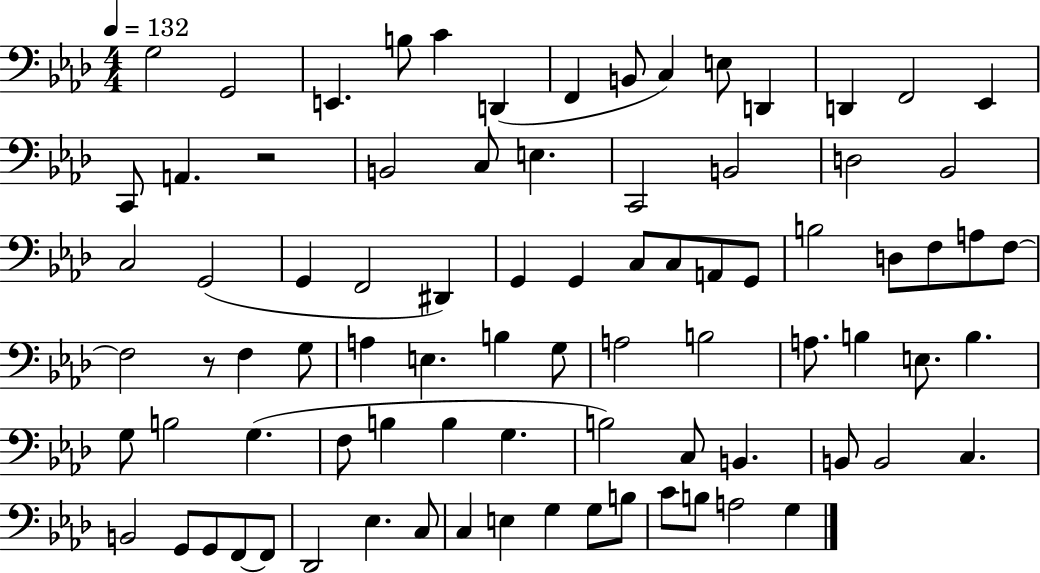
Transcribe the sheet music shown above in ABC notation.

X:1
T:
M:4/4
L:1/8
Q:1/4=132
K:Ab clef=bass
G,4 G,,4 | =E,,3 =B, C2 (=D,,2 | F,,2 =B,, C,2) =E, =D,,2 | =D,,2 F,,4 E,,2 |
C,, =A,,3 z4 | =B,,4 C, =E,3 | C,,4 =B,,4 | =D,4 B,,4 |
C,4 (G,,4 | G,,2 F,,4 ^D,,2) | G,,2 G,,2 C, C, =A,, G,, | =B,4 =D, F, =A, F,- |
F,4 z F,2 G, | =A,2 =E,3 =B,2 G, | =A,4 =B,4 | =A,3/2 =B,2 =E,3/2 =B,3 |
G, =B,4 (G,3 | F, =B,2 =B,2 G,3 | =B,4) C, =B,,3 | =B,, =B,,4 C,3 |
=B,,4 G,, G,, F,,- F,, | D,,4 E,3 C, | C,2 =E,2 G,2 G, =B, | C =B, =A,4 G,2 |]